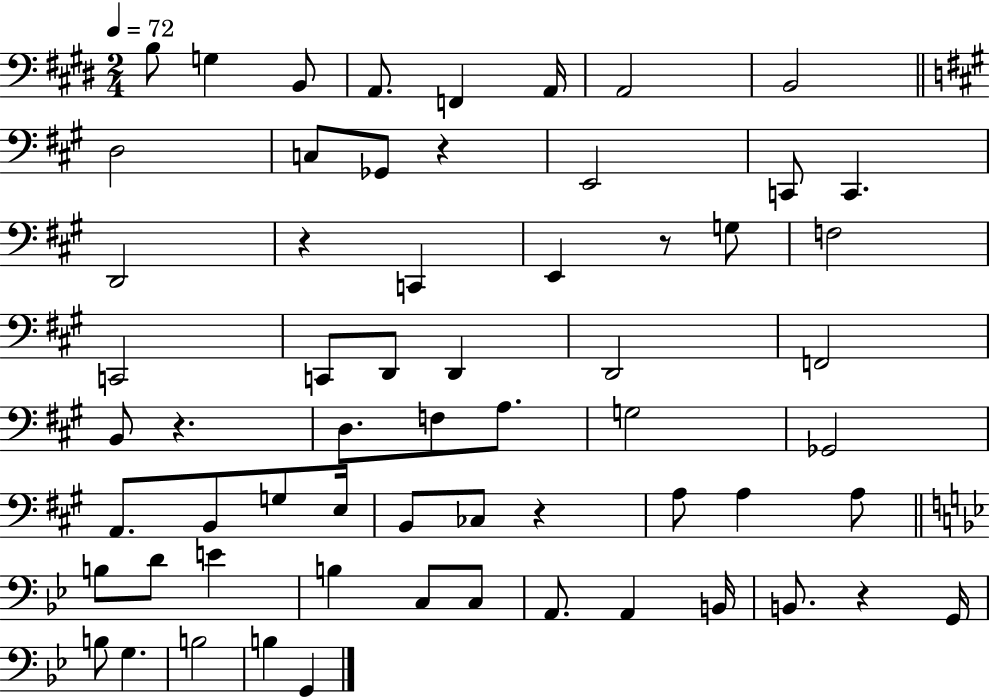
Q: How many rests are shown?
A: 6